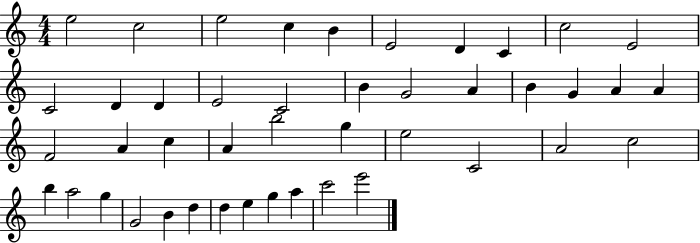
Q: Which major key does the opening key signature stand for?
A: C major